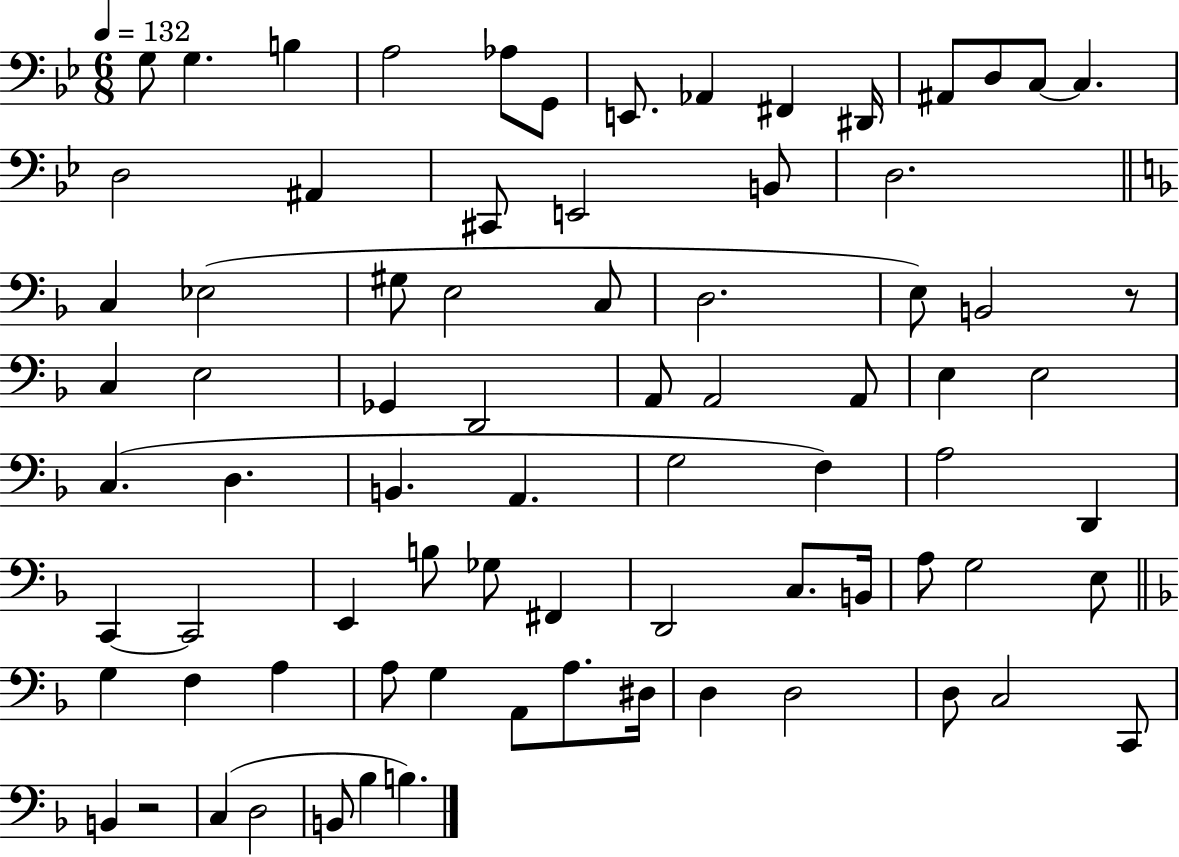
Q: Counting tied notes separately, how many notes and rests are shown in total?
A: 78